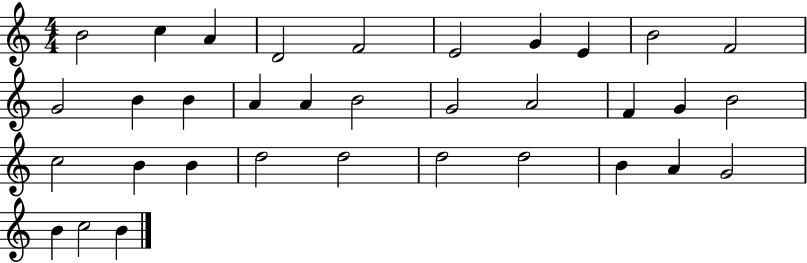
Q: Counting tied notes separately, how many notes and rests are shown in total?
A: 34